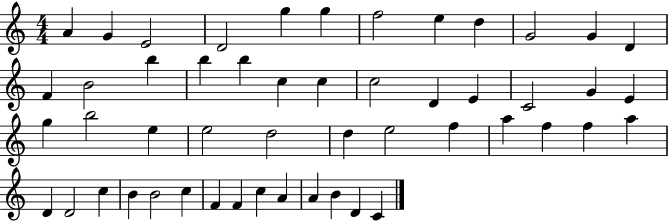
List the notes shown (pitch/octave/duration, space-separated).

A4/q G4/q E4/h D4/h G5/q G5/q F5/h E5/q D5/q G4/h G4/q D4/q F4/q B4/h B5/q B5/q B5/q C5/q C5/q C5/h D4/q E4/q C4/h G4/q E4/q G5/q B5/h E5/q E5/h D5/h D5/q E5/h F5/q A5/q F5/q F5/q A5/q D4/q D4/h C5/q B4/q B4/h C5/q F4/q F4/q C5/q A4/q A4/q B4/q D4/q C4/q